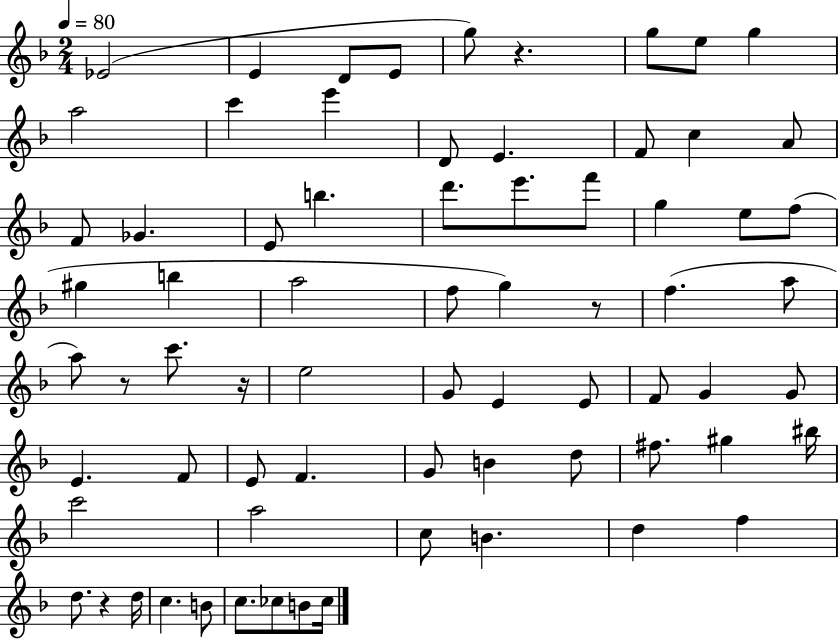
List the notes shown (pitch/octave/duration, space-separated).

Eb4/h E4/q D4/e E4/e G5/e R/q. G5/e E5/e G5/q A5/h C6/q E6/q D4/e E4/q. F4/e C5/q A4/e F4/e Gb4/q. E4/e B5/q. D6/e. E6/e. F6/e G5/q E5/e F5/e G#5/q B5/q A5/h F5/e G5/q R/e F5/q. A5/e A5/e R/e C6/e. R/s E5/h G4/e E4/q E4/e F4/e G4/q G4/e E4/q. F4/e E4/e F4/q. G4/e B4/q D5/e F#5/e. G#5/q B#5/s C6/h A5/h C5/e B4/q. D5/q F5/q D5/e. R/q D5/s C5/q. B4/e C5/e. Cb5/e B4/e Cb5/s